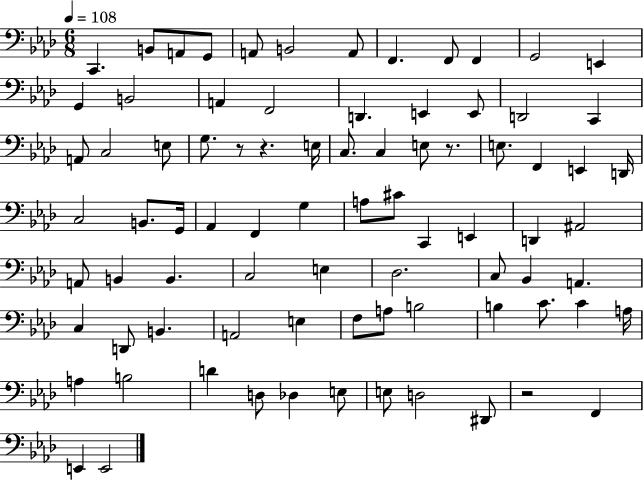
C2/q. B2/e A2/e G2/e A2/e B2/h A2/e F2/q. F2/e F2/q G2/h E2/q G2/q B2/h A2/q F2/h D2/q. E2/q E2/e D2/h C2/q A2/e C3/h E3/e G3/e. R/e R/q. E3/s C3/e. C3/q E3/e R/e. E3/e. F2/q E2/q D2/s C3/h B2/e. G2/s Ab2/q F2/q G3/q A3/e C#4/e C2/q E2/q D2/q A#2/h A2/e B2/q B2/q. C3/h E3/q Db3/h. C3/e Bb2/q A2/q. C3/q D2/e B2/q. A2/h E3/q F3/e A3/e B3/h B3/q C4/e. C4/q A3/s A3/q B3/h D4/q D3/e Db3/q E3/e E3/e D3/h D#2/e R/h F2/q E2/q E2/h